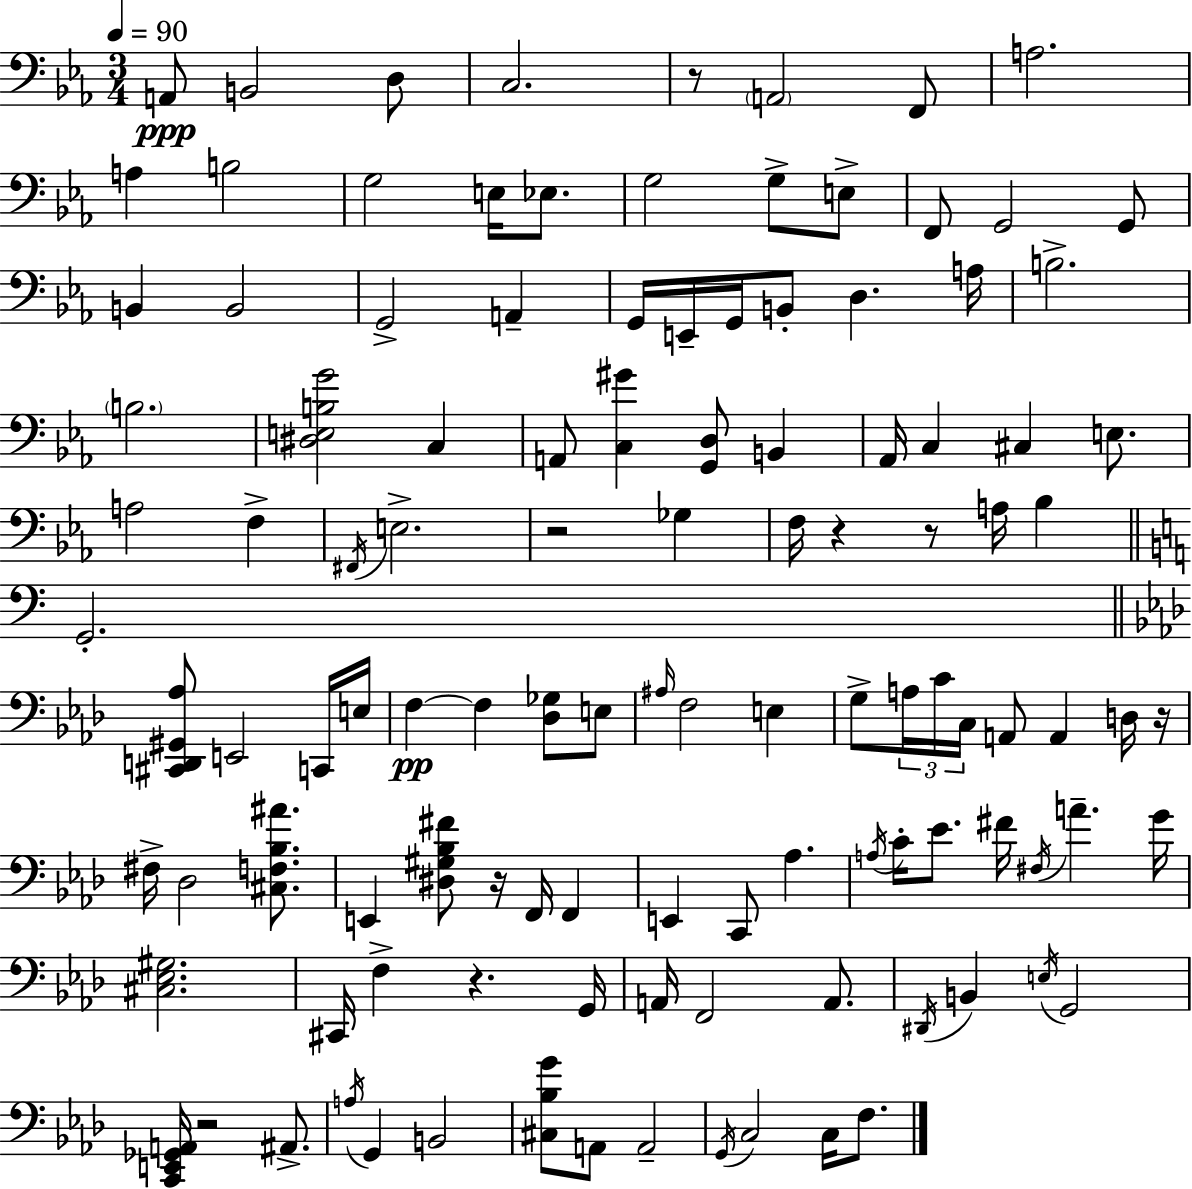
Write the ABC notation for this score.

X:1
T:
M:3/4
L:1/8
Q:1/4=90
K:Eb clef=bass
!ppp!=A,, =B,,4 D, | C,6 | z =A,,4 F,, | =A,6 |
=A,2 =B,4 | G,4 =E,/2 _E,3/2 | G,4 !accent!G, !accent!=E, | F,, G,,4 G,, |
=B,,2 =B,,4 | !accent!G,,4 !tenuto!=A,,2 | G,,/2 !tenuto!=E,,/2 G,,/2 .=B,, D,3 =A,/2 | !accent!=B,6 |
=B,6 | [^D,=E,=B,G]4 C,2 | =A,, [C,^G]2 [=G,,D,] =B,,2 | A,,/2 C,2 ^C,2 =E,3/2 |
=A,4 !accent!F,2 | {/^F,,/2} !accent!=E,6 | z4 _G,2 | F,/2 z2 z =A,/2 B,2 ||
K:Am clef=bass
.G,,6 ||
K:Ab clef=bass
[^C,,=D,,^G,,A,] =E,,4 =C,,/2 =E,/2 | !pp!F,2- F,2 [D,_G,] =E, | {^A,/2} F,4 =E,2 | !accent!G, (3=A,/2 C/2 C,/2 =A,, =A,,2 =D,/2 z/2 |
!accent!^F,/2 D,4 [^C,=F,B,^A]3/2 | =E,,2 [^D,^G,B,^F] z/2 =F,,/2 =F,,2 | =E,,2 C,, A,3 | {/=A,/2} .C/2 E3/2 ^F/2 {/^F,/2} !tenuto!=A3 G/2 |
[^C,E,^G,]6 | ^C,,/2 !accent!F,2 z3 G,,/2 | =A,,/2 F,,4 =A,,3/2 | {/^D,,/2} =B,,2 {/=E,/2} G,,4 |
[C,,=E,,_G,,=A,,]/2 z4 !accent!^A,,3/2 | {/=A,/2} G,,2 =B,,4 | [^C,B,G] =A,, !tenuto!=A,,4 | {/G,,/2} C,4 C,/2 F,3/2 |]